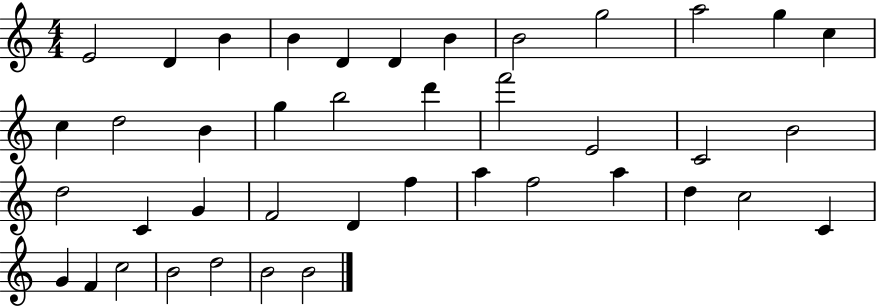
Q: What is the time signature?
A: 4/4